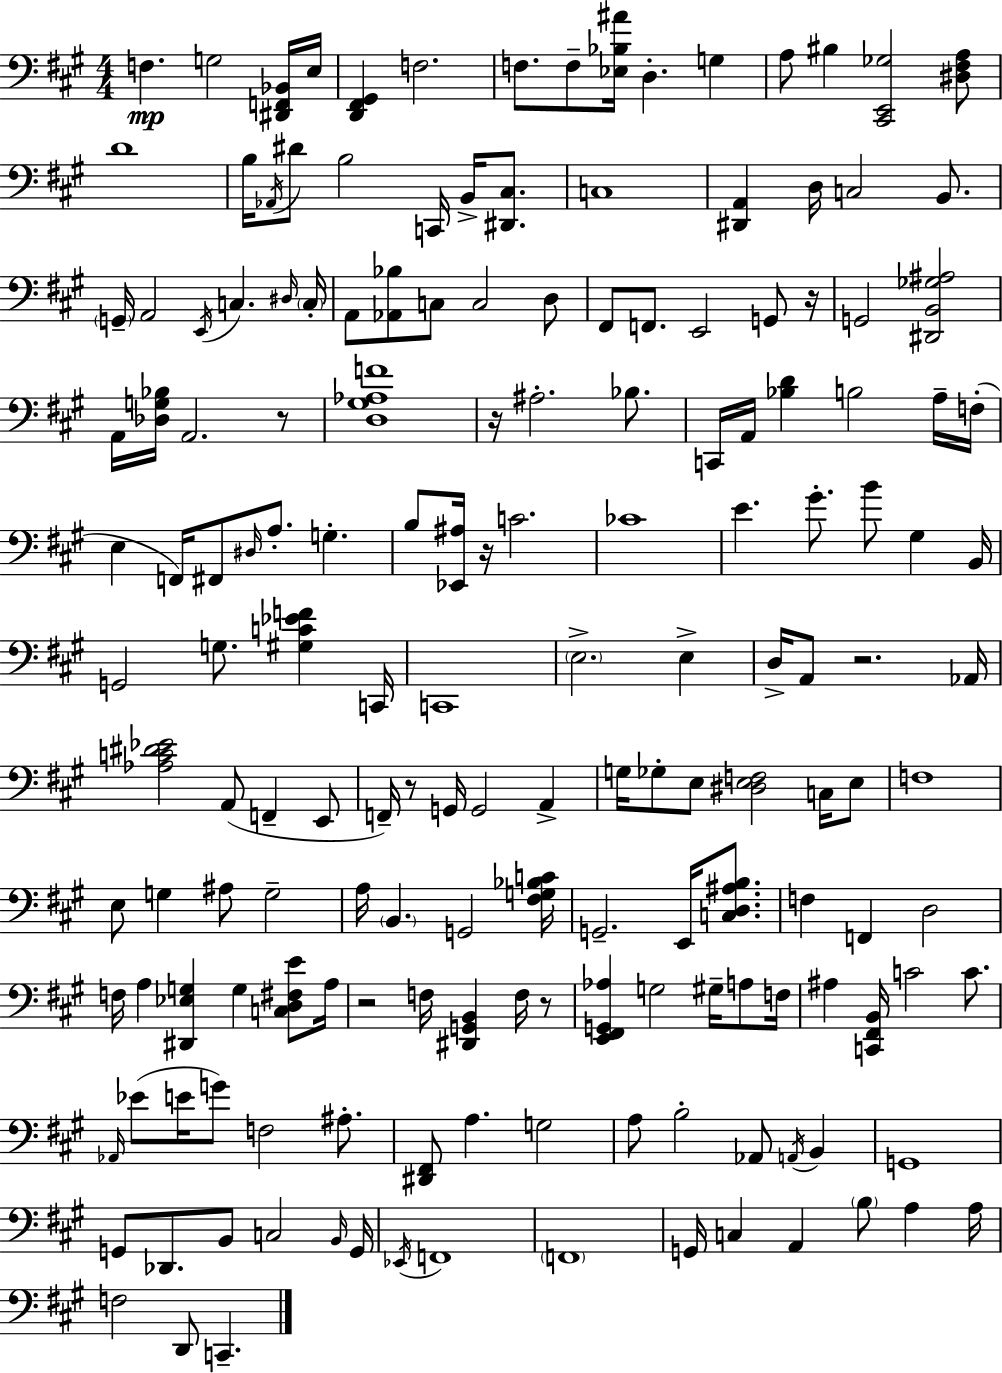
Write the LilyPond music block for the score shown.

{
  \clef bass
  \numericTimeSignature
  \time 4/4
  \key a \major
  f4.\mp g2 <dis, f, bes,>16 e16 | <d, fis, gis,>4 f2. | f8. f8-- <ees bes ais'>16 d4.-. g4 | a8 bis4 <cis, e, ges>2 <dis fis a>8 | \break d'1 | b16 \acciaccatura { aes,16 } dis'8 b2 c,16 b,16-> <dis, cis>8. | c1 | <dis, a,>4 d16 c2 b,8. | \break \parenthesize g,16-- a,2 \acciaccatura { e,16 } c4. \grace { dis16 } \parenthesize c16-. | a,8 <aes, bes>8 c8 c2 d8 | fis,8 f,8. e,2 g,8 r16 | g,2 <dis, b, ges ais>2 | \break a,16 <des g bes>16 a,2. r8 | <d gis aes f'>1 | r16 ais2.-. bes8. | c,16 a,16 <bes d'>4 b2 a16-- f16-.( | \break e4 f,16) fis,8 \grace { dis16 } a8.-. g4.-. | b8 <ees, ais>16 r16 c'2. | ces'1 | e'4. gis'8.-. b'8 gis4 b,16 | \break g,2 g8. <gis c' ees' f'>4 c,16 | c,1 | \parenthesize e2.-> e4-> | d16-> a,8 r2. aes,16 | \break <aes c' dis' ees'>2 a,8( f,4-- e,8 | f,16--) r8 g,16 g,2 a,4-> | g16 ges8-. e8 <dis e f>2 c16 e8 | f1 | \break e8 g4 ais8 g2-- | a16 \parenthesize b,4. g,2 <fis g bes c'>16 | g,2.-- e,16 <c d ais b>8. | f4 f,4 d2 | \break f16 a4 <dis, ees g>4 g4 <c d fis e'>8 a16 | r2 f16 <dis, g, b,>4 f16 r8 | <e, fis, g, aes>4 g2 gis16-- a8 f16 | ais4 <c, fis, b,>16 c'2 c'8. | \break \grace { aes,16 }( ees'8 e'16 g'8) f2 ais8.-. | <dis, fis,>8 a4. g2 | a8 b2-. aes,8 \acciaccatura { a,16 } b,4 | g,1 | \break g,8 des,8. b,8 c2 \grace { b,16 } g,16 | \acciaccatura { ees,16 } f,1 | \parenthesize f,1 | g,16 c4 a,4 \parenthesize b8 a4 a16 | \break f2 d,8 c,4.-- | \bar "|."
}